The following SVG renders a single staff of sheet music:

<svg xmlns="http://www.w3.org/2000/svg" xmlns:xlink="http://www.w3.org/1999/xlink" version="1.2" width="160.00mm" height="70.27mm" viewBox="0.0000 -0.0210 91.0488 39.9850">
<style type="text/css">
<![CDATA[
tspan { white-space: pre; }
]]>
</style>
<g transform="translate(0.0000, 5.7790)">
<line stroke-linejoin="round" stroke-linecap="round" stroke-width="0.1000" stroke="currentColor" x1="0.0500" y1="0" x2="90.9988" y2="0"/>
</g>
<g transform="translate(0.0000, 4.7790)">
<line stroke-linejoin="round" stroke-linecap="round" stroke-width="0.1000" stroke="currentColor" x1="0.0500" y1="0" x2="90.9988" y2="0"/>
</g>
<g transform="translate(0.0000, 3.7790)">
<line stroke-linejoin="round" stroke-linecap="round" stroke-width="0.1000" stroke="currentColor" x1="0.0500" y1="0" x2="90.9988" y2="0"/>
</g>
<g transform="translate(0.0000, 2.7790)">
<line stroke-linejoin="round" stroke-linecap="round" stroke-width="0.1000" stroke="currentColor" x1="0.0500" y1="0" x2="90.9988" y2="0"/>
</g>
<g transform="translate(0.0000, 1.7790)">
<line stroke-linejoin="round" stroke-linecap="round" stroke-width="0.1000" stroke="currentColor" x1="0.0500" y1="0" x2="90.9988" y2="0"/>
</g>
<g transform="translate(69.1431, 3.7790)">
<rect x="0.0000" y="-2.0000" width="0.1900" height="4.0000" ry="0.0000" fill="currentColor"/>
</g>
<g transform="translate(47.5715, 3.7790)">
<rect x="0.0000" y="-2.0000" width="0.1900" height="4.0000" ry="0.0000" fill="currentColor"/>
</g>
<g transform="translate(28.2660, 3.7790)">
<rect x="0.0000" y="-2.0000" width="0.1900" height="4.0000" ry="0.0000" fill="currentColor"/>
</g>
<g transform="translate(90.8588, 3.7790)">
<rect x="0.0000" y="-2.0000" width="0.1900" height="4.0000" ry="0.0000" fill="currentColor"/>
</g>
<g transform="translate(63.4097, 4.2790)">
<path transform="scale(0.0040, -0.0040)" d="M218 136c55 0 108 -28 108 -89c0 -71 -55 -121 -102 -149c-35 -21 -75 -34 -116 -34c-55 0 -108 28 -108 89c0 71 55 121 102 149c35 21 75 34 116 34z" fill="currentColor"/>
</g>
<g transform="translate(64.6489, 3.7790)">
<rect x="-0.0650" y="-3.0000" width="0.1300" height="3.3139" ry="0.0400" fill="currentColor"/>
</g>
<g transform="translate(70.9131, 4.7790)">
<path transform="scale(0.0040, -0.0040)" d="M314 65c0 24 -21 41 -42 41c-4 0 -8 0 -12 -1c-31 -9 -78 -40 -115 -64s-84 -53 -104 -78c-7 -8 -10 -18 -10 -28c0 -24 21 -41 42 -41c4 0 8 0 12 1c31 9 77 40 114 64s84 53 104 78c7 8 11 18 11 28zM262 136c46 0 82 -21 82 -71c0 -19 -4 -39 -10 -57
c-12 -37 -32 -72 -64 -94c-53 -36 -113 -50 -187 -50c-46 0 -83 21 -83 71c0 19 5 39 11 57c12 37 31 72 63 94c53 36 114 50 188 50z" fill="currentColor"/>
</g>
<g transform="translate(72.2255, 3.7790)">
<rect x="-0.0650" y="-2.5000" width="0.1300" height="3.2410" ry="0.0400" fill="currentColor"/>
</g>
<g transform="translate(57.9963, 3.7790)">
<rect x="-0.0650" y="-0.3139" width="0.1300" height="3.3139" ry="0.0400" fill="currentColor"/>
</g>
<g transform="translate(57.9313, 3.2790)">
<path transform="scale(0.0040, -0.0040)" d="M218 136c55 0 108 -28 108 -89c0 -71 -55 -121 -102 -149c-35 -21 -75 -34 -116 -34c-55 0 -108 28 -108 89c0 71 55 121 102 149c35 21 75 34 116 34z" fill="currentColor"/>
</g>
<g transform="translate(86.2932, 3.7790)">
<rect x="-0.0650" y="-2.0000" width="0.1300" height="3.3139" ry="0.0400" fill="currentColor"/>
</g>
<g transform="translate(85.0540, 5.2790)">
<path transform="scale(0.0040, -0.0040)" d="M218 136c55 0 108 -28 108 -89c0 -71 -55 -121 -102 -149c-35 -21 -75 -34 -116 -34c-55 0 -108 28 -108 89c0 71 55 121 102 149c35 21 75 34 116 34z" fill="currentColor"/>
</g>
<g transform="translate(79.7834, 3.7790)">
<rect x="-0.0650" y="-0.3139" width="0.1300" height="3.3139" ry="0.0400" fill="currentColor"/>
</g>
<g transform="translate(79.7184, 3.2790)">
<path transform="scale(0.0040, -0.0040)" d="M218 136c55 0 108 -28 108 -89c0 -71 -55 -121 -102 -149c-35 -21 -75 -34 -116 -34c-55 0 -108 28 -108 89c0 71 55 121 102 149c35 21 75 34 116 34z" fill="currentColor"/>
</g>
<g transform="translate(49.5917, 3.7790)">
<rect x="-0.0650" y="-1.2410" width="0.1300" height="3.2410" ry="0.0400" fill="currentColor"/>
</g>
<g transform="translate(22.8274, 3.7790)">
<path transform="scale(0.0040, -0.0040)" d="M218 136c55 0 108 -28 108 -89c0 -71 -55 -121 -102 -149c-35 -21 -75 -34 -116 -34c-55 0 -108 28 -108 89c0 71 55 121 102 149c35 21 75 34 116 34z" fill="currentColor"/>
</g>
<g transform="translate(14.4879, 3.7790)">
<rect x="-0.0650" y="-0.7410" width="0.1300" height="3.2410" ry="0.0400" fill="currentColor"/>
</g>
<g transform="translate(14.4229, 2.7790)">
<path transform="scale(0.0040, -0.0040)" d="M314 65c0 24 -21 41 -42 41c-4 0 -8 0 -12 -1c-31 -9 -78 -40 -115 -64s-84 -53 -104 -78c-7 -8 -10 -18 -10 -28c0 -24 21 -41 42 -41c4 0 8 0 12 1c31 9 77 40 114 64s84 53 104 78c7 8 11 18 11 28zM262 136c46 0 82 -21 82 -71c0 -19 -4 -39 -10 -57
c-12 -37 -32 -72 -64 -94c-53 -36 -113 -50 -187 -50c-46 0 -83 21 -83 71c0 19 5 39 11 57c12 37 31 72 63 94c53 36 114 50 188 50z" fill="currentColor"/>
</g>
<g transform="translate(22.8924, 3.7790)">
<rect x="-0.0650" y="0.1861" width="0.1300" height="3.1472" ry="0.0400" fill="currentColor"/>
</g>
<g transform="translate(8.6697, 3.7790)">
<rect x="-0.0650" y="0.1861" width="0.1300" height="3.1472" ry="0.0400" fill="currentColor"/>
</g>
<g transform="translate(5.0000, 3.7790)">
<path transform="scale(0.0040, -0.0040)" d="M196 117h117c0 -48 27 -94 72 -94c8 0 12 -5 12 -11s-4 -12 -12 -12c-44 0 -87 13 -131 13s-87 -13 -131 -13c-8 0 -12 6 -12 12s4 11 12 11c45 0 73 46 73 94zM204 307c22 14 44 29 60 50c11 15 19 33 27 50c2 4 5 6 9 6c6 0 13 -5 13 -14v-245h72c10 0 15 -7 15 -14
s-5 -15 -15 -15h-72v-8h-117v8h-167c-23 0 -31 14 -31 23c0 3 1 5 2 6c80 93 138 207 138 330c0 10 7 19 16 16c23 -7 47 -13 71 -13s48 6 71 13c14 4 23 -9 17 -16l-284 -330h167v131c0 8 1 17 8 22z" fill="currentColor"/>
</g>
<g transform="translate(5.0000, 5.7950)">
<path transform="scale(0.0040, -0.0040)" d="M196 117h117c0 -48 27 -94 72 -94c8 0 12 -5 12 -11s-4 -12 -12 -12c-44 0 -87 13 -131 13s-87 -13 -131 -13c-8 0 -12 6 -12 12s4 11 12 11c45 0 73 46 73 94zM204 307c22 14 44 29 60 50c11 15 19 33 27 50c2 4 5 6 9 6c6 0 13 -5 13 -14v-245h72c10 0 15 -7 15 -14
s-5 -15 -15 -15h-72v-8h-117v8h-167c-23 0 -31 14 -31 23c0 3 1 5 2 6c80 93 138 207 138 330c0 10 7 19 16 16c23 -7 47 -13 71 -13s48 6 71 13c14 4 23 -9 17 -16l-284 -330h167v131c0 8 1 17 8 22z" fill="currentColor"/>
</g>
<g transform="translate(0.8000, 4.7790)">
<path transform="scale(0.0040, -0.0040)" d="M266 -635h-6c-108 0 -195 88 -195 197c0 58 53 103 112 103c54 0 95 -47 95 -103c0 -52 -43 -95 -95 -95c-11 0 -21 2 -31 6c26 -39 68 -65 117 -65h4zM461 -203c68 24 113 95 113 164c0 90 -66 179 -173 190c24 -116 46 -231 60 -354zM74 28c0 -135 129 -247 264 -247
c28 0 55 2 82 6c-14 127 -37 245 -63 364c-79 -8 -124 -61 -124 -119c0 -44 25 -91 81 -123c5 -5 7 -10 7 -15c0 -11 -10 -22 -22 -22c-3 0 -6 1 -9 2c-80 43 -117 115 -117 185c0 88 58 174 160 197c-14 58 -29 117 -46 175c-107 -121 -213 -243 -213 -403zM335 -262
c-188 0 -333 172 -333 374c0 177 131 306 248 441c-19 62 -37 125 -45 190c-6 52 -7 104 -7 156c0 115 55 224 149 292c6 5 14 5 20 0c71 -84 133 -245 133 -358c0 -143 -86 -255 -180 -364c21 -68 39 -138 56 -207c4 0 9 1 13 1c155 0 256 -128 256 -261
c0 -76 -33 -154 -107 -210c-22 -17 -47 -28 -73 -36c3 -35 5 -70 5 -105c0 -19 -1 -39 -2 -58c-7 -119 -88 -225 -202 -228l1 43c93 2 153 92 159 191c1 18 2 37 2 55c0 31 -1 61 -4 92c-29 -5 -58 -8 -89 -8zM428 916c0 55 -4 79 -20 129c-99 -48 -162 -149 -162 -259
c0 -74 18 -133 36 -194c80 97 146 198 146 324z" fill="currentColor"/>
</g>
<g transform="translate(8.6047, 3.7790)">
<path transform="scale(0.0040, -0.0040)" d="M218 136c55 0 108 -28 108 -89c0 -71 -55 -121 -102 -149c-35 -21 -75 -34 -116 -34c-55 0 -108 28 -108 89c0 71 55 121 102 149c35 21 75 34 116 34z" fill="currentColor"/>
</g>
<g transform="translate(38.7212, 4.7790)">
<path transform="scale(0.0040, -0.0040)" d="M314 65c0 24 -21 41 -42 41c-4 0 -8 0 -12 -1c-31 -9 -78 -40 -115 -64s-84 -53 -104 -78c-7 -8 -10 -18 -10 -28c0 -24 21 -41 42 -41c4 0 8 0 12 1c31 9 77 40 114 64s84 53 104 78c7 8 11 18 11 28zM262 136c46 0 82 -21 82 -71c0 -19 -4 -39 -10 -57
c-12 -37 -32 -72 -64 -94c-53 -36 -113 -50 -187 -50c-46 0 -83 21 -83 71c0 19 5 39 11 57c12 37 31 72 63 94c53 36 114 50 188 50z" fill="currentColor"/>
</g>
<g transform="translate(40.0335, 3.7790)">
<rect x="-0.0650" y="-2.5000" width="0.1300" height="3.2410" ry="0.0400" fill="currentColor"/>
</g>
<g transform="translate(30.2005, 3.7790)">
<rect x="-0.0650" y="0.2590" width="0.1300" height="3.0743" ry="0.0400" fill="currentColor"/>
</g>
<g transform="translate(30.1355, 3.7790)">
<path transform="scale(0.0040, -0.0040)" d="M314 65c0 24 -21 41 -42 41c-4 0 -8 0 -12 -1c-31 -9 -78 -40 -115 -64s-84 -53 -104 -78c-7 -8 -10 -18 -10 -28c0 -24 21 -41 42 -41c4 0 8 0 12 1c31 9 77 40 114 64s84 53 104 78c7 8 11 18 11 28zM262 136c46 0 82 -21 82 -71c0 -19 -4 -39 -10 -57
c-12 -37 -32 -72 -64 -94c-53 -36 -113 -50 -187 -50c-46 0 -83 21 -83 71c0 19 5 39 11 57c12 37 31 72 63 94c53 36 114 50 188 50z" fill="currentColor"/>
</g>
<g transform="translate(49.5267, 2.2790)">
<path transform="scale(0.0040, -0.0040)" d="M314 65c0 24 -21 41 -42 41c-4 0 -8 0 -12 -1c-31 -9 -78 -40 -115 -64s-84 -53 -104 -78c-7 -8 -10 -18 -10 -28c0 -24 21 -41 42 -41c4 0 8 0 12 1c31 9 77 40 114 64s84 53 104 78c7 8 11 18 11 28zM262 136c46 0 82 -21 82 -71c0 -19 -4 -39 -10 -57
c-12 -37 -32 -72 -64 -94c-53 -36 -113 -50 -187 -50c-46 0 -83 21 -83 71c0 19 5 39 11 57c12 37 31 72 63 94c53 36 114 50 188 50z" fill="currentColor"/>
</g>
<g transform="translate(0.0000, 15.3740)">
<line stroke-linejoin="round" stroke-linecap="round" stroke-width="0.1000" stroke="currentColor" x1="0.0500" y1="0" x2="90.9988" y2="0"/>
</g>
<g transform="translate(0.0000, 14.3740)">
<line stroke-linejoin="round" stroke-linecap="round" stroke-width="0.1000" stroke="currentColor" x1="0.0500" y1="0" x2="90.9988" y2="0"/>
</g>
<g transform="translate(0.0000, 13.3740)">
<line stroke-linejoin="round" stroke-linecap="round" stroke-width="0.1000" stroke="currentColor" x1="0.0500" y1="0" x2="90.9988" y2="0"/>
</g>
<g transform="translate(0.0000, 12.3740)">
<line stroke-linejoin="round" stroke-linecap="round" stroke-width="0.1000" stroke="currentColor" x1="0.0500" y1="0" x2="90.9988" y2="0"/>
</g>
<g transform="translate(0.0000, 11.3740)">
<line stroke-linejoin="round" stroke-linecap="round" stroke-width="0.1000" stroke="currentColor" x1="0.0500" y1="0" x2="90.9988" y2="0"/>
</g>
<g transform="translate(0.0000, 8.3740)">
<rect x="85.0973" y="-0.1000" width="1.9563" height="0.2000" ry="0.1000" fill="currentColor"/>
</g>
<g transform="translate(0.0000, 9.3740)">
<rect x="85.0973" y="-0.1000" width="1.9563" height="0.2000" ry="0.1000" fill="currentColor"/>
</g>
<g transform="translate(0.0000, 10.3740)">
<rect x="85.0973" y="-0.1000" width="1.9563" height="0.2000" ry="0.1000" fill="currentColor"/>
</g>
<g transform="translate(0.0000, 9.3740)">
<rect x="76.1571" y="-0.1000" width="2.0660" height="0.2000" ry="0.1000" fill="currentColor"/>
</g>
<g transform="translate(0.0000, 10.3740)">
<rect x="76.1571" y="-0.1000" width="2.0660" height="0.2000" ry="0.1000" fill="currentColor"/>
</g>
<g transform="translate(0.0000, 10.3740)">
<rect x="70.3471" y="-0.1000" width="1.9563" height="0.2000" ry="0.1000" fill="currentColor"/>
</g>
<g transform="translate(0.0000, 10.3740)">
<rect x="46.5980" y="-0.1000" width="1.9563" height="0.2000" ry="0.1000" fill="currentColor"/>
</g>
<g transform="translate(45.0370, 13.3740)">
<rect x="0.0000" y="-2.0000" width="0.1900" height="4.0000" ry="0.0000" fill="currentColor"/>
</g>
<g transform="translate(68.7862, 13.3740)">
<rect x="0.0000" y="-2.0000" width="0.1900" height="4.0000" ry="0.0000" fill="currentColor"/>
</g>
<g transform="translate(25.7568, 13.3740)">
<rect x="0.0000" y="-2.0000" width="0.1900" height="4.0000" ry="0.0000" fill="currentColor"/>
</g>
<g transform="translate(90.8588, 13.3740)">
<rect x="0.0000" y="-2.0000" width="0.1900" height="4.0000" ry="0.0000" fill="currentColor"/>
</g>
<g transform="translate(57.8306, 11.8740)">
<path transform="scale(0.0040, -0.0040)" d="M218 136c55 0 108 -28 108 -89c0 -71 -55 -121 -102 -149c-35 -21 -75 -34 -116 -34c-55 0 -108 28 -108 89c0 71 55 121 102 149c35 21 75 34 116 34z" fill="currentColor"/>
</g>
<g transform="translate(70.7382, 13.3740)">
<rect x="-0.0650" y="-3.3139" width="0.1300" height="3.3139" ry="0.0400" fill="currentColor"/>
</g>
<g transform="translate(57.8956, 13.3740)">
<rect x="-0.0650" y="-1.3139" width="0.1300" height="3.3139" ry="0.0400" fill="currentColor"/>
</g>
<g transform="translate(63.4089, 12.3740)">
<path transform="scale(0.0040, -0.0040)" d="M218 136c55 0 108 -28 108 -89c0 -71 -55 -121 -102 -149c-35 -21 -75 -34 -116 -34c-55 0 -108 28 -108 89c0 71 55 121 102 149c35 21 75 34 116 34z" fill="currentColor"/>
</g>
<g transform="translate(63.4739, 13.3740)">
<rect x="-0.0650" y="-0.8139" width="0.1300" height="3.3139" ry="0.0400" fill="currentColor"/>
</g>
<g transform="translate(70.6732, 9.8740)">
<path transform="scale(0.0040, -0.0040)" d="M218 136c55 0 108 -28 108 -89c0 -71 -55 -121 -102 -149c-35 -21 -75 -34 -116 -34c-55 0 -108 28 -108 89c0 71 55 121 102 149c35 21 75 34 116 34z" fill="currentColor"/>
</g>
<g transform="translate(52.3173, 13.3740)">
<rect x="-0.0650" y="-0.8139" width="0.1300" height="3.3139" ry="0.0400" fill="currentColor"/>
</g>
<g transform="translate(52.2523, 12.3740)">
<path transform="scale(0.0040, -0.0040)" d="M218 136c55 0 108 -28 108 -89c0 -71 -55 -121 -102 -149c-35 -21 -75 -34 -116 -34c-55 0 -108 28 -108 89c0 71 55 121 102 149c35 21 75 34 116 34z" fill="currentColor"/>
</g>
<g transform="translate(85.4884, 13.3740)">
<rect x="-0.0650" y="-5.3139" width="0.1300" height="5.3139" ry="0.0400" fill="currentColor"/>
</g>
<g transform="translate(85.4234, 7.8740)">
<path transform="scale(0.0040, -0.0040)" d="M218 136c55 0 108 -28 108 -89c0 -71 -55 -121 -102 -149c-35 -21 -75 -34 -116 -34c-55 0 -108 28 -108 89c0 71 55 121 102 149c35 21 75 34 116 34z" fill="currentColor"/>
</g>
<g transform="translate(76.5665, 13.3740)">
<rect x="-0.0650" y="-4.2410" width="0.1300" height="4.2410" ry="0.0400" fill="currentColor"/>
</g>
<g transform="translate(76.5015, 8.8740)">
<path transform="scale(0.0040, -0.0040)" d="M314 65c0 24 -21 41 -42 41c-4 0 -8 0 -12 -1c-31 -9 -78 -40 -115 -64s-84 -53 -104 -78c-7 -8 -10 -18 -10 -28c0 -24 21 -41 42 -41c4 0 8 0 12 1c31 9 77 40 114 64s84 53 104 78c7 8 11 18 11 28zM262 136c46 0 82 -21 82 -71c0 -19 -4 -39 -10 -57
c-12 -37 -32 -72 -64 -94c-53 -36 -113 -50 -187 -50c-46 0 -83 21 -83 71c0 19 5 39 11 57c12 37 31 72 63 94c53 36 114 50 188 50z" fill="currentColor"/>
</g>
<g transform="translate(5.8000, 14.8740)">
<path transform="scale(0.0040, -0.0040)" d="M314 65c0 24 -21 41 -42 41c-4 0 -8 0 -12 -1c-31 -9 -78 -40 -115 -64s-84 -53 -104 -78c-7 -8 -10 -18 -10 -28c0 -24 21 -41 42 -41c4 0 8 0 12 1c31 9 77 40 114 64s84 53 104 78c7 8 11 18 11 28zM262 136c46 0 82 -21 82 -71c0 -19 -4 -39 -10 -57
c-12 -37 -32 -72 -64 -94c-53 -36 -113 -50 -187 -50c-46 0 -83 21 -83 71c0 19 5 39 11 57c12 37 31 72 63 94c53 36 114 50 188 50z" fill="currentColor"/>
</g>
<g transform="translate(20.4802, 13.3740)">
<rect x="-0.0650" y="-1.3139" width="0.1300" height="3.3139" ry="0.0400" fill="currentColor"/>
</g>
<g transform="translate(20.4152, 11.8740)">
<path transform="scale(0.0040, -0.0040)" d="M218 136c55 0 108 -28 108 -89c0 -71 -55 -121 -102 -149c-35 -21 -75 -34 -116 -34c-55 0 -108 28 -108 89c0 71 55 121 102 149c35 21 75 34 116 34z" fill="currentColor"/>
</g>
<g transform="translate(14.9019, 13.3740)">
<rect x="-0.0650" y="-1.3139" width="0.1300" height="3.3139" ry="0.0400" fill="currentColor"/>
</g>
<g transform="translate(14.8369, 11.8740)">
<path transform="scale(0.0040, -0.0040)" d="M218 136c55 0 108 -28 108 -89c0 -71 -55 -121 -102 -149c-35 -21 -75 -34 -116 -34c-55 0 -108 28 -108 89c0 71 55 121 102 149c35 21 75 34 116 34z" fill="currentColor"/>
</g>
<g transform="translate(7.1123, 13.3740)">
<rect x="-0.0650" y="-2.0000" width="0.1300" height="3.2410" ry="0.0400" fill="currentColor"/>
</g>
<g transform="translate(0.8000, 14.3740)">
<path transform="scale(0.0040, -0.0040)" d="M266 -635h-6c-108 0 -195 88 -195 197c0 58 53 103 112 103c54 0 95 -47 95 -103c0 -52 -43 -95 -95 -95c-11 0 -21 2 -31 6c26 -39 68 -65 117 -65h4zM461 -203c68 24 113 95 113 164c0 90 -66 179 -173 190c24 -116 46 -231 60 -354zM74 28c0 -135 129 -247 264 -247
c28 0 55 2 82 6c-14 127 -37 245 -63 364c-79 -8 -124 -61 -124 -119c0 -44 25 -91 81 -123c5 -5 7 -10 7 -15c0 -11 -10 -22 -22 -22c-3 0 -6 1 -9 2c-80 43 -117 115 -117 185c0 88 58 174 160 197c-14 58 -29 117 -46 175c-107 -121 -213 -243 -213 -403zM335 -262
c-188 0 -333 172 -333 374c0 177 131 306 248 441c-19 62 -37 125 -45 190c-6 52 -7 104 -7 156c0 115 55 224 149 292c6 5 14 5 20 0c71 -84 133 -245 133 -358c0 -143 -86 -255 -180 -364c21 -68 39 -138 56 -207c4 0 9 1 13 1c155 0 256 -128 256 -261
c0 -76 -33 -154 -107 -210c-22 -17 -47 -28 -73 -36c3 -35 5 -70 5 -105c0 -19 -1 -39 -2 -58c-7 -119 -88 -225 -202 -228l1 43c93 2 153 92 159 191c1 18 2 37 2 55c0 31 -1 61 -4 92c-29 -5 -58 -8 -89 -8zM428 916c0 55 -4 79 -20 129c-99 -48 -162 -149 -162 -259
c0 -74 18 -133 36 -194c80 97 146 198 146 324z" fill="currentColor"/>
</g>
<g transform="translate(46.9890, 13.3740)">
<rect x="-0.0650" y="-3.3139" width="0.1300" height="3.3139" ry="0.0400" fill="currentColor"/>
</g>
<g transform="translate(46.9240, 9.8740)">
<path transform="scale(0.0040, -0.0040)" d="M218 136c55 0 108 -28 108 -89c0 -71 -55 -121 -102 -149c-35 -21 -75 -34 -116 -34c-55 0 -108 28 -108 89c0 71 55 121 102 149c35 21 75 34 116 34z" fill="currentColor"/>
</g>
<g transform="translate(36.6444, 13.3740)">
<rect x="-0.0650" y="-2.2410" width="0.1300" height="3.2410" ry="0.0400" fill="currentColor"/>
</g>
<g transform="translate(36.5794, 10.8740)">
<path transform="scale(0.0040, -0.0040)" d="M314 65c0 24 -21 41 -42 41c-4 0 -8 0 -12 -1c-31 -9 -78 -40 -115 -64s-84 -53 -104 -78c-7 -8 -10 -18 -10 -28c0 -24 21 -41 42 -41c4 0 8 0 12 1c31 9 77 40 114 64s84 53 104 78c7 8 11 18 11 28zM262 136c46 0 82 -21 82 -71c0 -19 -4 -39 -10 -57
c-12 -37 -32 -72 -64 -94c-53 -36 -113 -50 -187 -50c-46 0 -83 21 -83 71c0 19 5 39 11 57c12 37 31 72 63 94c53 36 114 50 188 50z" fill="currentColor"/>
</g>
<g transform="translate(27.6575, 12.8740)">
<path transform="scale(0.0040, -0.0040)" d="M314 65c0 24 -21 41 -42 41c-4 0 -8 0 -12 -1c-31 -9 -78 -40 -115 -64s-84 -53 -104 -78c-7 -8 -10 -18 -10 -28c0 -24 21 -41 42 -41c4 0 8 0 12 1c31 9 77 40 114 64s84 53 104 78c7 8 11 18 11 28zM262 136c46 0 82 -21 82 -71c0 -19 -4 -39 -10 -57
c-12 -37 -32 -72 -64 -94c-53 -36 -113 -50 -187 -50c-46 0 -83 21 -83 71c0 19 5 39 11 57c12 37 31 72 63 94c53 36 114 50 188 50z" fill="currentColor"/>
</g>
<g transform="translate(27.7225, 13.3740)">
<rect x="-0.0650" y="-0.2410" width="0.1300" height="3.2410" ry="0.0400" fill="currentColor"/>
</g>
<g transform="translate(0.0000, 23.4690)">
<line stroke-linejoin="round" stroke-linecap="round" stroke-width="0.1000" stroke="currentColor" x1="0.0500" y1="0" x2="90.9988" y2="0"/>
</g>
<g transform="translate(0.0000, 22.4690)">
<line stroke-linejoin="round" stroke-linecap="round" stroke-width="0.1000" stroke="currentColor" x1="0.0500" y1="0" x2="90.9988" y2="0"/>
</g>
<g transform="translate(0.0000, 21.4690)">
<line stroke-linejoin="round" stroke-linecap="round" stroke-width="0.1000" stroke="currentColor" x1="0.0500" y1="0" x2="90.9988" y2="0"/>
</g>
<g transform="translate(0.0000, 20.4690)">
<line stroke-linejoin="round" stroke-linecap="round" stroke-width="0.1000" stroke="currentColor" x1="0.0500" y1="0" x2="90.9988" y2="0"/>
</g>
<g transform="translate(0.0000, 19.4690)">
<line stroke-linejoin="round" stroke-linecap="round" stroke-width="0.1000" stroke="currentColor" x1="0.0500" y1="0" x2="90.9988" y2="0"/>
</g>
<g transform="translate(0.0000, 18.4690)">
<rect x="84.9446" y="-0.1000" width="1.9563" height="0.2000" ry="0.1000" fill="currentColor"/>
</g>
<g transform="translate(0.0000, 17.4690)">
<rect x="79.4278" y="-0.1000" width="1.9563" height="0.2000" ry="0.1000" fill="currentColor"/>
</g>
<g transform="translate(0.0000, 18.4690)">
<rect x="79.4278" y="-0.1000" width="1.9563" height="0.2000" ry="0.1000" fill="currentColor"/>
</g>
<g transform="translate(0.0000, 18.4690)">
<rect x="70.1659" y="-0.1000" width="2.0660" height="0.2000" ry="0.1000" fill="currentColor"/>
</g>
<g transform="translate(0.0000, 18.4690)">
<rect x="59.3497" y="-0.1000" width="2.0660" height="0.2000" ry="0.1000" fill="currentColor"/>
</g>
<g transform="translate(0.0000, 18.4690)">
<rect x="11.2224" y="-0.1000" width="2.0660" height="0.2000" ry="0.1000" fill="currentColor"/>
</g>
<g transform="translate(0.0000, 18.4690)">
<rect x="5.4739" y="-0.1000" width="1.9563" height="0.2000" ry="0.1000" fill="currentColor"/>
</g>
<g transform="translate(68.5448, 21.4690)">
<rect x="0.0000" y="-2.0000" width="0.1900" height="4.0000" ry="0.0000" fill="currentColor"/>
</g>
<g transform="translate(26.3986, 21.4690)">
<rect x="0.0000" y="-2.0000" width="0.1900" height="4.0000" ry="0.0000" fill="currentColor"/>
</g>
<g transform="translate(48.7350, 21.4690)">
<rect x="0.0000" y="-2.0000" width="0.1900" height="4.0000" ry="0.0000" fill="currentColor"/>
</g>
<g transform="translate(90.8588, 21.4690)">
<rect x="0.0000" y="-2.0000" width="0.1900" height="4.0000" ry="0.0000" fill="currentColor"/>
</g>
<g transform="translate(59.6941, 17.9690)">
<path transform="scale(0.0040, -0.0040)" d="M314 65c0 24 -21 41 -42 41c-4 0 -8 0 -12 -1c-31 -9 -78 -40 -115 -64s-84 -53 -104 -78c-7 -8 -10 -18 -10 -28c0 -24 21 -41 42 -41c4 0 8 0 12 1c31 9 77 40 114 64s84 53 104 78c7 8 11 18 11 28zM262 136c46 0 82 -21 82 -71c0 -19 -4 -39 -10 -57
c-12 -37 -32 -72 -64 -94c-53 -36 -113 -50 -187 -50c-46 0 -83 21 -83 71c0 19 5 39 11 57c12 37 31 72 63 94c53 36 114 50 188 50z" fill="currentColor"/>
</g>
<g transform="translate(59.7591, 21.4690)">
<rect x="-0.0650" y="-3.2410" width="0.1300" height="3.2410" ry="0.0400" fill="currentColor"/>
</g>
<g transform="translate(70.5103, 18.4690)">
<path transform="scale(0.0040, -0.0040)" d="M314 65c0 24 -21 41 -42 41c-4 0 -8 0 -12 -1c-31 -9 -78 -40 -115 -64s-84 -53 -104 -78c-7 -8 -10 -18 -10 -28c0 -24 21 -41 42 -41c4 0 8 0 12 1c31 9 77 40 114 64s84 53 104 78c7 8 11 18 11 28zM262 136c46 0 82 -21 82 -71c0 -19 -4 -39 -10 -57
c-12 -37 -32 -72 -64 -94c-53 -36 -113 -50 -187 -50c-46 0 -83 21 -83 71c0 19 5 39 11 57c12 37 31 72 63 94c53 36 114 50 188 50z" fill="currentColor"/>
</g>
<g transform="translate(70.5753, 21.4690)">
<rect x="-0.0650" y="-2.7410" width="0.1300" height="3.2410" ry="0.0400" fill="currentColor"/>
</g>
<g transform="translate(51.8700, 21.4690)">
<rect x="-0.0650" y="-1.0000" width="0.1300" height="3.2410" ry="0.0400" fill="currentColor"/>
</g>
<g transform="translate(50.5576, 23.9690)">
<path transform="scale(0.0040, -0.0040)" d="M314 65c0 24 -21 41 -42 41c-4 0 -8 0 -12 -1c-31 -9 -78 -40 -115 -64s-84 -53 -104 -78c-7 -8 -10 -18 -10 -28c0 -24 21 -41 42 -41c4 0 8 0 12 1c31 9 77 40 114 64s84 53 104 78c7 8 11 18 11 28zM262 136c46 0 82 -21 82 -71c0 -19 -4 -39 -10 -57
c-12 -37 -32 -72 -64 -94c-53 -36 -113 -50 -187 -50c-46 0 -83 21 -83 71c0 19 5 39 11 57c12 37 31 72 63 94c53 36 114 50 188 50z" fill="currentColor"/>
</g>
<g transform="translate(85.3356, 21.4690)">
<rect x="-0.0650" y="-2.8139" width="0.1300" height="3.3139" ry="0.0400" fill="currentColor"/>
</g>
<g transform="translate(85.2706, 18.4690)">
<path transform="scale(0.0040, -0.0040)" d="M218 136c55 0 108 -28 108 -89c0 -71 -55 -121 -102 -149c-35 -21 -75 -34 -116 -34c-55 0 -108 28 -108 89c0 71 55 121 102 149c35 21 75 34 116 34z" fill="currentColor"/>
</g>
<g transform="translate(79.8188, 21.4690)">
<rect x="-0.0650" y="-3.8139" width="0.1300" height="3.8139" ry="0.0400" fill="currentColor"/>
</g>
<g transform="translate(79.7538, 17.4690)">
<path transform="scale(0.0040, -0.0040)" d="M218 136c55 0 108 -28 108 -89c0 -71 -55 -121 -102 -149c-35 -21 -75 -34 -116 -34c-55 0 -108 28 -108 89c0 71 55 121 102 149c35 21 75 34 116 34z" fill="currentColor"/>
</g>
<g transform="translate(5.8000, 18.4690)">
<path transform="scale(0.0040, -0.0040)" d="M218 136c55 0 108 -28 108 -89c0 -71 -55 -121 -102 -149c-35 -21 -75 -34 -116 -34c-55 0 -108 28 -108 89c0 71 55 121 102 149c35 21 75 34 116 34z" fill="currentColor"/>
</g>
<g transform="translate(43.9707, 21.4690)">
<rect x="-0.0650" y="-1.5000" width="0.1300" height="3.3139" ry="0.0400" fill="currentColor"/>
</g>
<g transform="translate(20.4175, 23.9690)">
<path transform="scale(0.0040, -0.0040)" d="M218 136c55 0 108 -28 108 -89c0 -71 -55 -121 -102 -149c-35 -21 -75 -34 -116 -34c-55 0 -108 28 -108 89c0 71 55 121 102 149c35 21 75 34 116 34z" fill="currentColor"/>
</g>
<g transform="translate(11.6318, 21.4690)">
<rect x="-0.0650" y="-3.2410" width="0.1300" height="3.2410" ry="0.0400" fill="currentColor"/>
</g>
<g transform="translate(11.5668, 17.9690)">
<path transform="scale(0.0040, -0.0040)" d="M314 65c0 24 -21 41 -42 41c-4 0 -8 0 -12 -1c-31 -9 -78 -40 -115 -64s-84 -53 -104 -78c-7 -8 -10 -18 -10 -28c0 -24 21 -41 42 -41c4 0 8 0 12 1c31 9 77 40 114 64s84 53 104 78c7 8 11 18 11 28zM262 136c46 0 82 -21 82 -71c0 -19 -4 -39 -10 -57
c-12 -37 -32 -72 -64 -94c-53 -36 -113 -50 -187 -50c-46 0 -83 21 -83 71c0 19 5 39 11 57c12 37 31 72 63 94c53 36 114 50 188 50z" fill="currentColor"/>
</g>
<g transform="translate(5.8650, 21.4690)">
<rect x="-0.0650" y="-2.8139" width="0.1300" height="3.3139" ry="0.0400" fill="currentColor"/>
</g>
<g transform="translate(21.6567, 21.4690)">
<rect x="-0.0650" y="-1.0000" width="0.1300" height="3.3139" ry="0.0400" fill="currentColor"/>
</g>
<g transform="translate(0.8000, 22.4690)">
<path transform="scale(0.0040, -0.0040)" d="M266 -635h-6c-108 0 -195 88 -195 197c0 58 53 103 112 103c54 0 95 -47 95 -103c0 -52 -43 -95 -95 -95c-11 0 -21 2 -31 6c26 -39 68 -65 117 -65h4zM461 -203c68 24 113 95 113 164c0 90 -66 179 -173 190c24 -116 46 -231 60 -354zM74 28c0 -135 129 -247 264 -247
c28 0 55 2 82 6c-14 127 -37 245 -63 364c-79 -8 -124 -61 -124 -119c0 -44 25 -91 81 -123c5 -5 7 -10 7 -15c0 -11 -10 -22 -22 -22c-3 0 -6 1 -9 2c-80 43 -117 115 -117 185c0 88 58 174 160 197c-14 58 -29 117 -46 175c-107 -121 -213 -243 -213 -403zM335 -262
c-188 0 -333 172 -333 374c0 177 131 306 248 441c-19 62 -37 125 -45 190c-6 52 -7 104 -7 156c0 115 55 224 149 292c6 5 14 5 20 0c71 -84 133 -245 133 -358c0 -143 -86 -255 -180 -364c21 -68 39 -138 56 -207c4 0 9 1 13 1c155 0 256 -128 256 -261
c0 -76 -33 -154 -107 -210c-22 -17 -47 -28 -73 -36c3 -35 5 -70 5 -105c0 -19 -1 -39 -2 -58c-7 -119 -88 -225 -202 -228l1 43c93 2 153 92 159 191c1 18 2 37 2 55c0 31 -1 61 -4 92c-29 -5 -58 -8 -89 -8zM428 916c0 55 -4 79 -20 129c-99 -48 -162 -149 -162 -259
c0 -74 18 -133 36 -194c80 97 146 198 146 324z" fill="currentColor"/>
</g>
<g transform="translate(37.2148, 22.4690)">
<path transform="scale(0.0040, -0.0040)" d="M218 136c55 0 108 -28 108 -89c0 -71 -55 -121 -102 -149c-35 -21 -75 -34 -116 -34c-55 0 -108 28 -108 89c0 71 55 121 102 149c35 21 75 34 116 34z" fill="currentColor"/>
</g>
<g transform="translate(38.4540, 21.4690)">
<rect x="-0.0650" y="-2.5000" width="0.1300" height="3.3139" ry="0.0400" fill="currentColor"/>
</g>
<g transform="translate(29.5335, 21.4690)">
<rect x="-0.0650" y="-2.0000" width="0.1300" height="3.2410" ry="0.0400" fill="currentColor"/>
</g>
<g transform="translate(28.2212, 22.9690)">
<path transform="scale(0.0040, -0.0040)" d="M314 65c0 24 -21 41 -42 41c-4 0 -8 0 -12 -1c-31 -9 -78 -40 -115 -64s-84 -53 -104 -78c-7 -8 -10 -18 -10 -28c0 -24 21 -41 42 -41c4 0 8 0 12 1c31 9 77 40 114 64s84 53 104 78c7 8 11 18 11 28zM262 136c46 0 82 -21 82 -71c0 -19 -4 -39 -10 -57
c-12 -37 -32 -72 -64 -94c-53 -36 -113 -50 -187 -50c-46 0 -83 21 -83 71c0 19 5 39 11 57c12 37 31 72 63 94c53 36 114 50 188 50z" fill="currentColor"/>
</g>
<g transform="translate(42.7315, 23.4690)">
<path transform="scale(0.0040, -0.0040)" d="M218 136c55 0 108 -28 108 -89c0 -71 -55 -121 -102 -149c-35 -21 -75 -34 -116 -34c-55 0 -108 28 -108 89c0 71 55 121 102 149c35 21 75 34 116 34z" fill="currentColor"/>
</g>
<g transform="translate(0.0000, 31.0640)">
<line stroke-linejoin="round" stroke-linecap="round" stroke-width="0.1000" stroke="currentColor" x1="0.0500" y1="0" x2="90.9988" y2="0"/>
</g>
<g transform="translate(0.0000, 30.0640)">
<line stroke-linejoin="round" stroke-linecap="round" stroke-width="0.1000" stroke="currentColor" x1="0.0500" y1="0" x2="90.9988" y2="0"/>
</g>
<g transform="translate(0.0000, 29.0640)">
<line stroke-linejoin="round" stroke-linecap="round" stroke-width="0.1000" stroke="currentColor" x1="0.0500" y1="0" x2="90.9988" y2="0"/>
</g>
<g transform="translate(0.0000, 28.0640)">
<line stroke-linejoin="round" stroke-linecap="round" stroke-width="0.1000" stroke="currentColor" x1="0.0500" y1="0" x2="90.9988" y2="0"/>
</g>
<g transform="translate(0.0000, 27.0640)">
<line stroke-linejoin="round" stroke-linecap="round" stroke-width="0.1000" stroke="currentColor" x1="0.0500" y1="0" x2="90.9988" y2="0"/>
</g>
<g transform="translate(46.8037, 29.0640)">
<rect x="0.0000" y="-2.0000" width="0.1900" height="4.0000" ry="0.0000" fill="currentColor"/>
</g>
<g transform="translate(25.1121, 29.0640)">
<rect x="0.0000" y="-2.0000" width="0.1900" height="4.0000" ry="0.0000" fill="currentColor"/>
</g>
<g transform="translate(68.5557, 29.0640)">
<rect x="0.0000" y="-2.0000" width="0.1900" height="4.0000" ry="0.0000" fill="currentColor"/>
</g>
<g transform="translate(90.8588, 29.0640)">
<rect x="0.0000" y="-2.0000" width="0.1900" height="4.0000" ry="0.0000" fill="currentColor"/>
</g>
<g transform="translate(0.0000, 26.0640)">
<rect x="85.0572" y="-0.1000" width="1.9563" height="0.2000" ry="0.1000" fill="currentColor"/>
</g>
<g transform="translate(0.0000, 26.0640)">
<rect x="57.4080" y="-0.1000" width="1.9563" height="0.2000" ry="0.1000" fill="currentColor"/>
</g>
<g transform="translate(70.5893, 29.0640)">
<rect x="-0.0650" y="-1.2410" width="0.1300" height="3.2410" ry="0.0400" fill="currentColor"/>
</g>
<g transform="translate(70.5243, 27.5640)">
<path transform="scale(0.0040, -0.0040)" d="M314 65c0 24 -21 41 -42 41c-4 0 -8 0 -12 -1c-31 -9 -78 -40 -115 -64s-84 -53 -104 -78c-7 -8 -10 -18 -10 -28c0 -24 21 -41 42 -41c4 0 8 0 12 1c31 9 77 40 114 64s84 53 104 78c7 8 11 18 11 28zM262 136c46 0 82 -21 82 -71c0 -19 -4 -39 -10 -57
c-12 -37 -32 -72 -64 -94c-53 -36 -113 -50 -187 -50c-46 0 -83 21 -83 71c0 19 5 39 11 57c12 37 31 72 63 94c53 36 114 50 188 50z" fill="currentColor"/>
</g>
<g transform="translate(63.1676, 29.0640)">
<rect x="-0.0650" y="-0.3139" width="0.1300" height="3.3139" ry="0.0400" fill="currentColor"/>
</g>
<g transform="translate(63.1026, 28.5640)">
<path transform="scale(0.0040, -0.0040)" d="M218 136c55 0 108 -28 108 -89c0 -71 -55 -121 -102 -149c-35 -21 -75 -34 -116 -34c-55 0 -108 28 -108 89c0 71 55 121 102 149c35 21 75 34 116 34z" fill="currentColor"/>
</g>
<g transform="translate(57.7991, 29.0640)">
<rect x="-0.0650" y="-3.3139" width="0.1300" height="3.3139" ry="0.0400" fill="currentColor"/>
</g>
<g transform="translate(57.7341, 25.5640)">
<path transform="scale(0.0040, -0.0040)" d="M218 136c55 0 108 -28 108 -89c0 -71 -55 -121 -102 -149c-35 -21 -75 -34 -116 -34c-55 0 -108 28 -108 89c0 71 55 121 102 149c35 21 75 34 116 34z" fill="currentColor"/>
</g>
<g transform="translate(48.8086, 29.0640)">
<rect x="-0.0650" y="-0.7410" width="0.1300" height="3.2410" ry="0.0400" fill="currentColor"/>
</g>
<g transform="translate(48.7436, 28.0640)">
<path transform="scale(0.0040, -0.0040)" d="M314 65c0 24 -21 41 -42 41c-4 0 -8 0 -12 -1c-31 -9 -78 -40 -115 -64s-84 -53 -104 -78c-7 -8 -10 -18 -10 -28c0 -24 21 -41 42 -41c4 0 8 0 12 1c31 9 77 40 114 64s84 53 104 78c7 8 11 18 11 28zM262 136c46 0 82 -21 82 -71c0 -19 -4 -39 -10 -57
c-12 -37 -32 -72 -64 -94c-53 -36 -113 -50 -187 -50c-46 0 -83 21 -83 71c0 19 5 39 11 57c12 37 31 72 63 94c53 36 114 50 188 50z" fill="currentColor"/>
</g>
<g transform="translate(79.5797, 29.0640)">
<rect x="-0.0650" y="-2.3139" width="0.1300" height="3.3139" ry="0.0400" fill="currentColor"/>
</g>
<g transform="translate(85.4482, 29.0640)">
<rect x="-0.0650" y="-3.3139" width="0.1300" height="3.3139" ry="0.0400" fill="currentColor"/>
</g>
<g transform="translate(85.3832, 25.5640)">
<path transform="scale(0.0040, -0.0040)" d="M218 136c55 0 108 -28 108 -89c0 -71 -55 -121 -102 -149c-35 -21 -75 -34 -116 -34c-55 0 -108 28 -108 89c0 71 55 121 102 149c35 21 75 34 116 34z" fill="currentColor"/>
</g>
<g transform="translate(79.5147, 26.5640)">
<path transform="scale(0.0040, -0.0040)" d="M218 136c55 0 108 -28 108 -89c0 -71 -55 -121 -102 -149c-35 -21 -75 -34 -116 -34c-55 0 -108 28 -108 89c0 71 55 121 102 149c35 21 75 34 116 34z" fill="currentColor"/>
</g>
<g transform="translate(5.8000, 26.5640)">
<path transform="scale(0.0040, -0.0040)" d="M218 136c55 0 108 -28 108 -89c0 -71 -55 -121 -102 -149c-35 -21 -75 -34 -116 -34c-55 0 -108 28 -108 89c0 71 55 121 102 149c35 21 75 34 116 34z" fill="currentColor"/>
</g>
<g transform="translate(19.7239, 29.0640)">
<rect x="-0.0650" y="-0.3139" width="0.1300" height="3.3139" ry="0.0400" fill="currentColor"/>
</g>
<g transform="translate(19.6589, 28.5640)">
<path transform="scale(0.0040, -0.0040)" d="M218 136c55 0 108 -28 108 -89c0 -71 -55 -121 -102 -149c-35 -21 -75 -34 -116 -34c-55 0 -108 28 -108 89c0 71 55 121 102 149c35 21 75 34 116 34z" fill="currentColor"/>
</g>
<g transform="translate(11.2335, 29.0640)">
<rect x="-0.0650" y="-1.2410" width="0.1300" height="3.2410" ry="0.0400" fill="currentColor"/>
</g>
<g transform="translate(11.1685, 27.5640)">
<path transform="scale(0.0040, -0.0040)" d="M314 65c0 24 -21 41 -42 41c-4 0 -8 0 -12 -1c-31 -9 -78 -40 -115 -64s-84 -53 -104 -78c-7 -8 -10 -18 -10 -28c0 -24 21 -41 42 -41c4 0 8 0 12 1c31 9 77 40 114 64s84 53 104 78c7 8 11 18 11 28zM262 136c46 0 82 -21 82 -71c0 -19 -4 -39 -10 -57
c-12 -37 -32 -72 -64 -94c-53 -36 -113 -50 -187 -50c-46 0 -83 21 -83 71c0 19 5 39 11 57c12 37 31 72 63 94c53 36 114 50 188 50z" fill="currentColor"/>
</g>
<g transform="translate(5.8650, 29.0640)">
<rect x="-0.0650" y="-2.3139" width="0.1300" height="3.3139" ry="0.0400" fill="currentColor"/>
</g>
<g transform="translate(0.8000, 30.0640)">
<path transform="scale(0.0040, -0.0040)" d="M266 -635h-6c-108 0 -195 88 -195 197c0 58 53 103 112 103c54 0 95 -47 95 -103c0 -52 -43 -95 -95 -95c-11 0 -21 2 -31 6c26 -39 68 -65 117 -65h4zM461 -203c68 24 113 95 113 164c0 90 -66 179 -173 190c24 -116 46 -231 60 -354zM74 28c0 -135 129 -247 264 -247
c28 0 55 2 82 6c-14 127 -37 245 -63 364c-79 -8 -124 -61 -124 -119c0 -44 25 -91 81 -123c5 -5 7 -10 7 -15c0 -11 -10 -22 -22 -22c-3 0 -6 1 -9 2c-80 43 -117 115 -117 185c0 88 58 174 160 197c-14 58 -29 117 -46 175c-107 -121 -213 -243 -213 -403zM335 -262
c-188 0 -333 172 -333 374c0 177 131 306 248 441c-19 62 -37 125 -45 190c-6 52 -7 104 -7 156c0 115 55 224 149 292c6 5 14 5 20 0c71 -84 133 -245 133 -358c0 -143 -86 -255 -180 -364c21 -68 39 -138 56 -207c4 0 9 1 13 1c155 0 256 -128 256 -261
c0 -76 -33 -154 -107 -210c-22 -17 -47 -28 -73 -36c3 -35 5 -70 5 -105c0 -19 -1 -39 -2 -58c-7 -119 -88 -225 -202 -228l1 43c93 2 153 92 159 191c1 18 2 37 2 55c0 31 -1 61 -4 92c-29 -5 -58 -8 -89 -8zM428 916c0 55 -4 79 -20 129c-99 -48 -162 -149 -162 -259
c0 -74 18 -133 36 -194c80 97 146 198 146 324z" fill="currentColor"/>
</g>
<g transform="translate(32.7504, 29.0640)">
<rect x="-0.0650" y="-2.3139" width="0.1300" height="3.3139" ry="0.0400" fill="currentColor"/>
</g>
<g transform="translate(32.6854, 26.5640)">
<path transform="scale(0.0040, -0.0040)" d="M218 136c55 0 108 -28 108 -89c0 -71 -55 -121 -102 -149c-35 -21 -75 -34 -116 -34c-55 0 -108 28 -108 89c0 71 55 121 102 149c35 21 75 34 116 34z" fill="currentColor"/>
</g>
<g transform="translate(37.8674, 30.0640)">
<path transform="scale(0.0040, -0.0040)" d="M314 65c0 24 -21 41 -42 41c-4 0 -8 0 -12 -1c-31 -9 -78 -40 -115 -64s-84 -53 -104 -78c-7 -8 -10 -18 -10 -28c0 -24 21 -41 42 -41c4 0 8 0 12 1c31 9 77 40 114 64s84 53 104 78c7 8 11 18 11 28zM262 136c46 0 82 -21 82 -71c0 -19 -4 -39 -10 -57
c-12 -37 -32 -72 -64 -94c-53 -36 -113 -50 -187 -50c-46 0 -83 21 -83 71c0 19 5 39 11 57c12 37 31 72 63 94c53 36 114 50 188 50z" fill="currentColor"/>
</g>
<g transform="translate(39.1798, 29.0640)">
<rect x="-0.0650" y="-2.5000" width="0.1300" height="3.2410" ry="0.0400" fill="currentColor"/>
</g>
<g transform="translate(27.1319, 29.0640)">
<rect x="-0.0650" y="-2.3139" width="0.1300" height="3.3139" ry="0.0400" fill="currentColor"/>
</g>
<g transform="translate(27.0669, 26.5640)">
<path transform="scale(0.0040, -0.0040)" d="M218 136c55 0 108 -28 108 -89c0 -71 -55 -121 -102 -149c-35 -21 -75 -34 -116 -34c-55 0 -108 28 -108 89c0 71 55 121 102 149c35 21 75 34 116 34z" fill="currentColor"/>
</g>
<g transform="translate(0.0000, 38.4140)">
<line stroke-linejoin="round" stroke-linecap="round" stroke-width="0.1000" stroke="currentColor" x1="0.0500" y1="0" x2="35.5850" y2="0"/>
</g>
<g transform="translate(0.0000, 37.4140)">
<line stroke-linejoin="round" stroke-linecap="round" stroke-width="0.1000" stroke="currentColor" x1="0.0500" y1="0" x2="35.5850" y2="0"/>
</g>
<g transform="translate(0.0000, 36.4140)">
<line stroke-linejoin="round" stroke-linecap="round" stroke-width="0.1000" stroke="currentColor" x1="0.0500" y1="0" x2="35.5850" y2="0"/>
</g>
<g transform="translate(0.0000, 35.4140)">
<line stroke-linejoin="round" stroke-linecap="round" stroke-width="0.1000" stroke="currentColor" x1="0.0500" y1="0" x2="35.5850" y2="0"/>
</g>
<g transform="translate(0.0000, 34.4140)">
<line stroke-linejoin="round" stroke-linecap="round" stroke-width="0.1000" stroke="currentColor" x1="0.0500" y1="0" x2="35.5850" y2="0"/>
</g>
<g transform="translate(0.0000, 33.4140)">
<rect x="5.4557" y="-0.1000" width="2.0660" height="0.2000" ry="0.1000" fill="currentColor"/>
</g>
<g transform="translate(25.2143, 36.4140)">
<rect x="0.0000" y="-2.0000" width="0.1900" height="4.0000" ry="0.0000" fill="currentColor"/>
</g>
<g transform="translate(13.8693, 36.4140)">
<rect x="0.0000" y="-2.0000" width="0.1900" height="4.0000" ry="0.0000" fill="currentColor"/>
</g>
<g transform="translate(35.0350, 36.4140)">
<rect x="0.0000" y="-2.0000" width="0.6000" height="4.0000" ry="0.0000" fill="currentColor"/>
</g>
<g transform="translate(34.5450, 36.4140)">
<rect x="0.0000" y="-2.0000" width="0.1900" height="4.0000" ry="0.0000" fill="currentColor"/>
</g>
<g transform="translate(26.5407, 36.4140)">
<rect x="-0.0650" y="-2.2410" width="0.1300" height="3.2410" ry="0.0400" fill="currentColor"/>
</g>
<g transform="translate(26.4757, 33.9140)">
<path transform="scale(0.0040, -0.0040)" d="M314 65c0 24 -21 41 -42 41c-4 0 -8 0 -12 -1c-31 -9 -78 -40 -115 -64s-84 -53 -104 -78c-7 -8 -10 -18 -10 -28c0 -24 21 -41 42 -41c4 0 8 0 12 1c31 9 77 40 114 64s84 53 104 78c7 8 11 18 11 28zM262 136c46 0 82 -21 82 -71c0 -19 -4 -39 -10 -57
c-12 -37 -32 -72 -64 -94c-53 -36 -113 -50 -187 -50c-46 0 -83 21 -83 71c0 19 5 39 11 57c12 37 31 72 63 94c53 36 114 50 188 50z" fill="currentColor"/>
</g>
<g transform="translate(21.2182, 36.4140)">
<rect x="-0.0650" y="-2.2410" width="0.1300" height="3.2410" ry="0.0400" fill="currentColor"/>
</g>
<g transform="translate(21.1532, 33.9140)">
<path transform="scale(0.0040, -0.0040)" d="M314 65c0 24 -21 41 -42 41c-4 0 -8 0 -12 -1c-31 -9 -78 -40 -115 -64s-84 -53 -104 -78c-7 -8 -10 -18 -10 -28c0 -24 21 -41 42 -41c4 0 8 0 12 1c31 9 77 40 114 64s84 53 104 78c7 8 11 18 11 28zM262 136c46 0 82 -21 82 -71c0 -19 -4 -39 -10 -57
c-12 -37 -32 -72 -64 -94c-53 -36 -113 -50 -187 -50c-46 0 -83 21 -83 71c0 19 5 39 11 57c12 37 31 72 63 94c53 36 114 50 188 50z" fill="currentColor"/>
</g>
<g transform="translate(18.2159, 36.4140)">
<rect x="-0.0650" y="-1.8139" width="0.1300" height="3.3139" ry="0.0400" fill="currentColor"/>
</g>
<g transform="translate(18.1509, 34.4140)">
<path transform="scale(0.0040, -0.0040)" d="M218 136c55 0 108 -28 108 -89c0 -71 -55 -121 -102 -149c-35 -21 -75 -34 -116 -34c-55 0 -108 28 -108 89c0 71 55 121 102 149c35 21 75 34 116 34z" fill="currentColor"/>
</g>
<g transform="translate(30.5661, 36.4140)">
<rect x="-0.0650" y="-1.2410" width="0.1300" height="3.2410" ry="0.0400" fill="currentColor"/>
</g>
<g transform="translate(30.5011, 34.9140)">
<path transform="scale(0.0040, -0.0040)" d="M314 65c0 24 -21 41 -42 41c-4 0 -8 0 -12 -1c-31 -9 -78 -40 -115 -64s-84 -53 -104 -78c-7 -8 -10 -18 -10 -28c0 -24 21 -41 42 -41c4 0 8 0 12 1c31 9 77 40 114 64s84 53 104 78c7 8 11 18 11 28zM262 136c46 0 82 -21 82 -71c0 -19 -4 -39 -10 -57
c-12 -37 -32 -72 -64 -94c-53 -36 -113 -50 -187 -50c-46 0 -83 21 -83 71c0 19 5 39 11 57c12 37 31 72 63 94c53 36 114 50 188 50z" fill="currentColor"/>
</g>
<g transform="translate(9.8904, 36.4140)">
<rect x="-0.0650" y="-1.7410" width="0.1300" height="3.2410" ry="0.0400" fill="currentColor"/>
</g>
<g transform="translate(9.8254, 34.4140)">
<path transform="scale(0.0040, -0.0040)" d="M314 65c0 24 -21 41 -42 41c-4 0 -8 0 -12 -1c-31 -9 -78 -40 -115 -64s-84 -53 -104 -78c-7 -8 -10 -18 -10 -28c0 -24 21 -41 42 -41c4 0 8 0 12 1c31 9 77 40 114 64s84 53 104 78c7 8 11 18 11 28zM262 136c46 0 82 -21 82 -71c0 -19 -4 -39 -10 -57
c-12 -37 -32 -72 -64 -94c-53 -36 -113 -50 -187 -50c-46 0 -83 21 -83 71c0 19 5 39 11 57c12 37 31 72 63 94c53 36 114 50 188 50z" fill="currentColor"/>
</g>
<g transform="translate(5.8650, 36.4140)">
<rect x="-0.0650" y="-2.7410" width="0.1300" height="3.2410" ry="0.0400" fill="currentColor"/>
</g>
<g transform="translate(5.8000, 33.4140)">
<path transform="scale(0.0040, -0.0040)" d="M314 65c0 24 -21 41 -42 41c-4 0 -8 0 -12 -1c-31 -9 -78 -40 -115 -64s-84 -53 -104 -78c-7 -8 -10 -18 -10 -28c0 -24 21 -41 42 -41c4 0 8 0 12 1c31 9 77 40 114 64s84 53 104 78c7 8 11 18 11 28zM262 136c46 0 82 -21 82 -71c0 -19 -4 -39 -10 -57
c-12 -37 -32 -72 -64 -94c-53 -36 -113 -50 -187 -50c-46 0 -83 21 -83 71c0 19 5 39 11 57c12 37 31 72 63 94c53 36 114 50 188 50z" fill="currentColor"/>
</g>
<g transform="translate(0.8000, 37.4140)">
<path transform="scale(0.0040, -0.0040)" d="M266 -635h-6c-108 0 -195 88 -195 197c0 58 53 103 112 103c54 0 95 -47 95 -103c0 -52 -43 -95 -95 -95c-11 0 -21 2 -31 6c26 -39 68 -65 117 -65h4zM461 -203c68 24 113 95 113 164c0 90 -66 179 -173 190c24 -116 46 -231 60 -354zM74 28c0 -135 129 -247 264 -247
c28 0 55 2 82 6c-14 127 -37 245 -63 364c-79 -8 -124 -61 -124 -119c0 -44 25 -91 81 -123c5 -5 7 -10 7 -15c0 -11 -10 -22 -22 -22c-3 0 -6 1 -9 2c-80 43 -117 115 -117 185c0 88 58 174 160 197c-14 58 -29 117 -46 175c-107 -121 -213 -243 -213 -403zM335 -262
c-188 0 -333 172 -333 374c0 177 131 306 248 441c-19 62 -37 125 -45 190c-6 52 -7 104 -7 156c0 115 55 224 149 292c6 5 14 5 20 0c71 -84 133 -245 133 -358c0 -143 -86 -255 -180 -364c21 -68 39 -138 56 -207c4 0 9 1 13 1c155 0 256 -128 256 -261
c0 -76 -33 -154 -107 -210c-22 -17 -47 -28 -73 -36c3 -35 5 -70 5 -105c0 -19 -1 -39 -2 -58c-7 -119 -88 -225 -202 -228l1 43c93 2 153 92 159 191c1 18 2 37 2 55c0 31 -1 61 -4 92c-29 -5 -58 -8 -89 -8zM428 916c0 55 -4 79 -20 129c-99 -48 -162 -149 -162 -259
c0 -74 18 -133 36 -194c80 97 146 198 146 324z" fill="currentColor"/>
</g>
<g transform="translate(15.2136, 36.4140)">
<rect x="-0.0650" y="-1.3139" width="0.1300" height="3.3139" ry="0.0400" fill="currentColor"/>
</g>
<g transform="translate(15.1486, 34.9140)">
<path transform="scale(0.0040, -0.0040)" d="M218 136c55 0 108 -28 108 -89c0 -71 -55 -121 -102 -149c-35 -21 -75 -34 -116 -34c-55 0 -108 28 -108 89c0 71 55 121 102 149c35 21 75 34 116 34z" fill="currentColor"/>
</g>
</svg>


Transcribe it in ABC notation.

X:1
T:
M:4/4
L:1/8
K:C
B2 d4 B2 | B4 G4 | e4 c2 A2 | G4 c2 F2 |
F4 e2 e2 | c4 g4 | b2 d2 e2 d2 | b2 d'4 f'2 |
a2 b4 D2 | F4 G2 E2 | D4 b4 | a4 c'2 a2 |
g2 e4 c2 | g2 g2 G4 | d4 b2 c2 | e4 g2 b2 |
a4 f4 | e2 f2 g4 | g4 e4 |]